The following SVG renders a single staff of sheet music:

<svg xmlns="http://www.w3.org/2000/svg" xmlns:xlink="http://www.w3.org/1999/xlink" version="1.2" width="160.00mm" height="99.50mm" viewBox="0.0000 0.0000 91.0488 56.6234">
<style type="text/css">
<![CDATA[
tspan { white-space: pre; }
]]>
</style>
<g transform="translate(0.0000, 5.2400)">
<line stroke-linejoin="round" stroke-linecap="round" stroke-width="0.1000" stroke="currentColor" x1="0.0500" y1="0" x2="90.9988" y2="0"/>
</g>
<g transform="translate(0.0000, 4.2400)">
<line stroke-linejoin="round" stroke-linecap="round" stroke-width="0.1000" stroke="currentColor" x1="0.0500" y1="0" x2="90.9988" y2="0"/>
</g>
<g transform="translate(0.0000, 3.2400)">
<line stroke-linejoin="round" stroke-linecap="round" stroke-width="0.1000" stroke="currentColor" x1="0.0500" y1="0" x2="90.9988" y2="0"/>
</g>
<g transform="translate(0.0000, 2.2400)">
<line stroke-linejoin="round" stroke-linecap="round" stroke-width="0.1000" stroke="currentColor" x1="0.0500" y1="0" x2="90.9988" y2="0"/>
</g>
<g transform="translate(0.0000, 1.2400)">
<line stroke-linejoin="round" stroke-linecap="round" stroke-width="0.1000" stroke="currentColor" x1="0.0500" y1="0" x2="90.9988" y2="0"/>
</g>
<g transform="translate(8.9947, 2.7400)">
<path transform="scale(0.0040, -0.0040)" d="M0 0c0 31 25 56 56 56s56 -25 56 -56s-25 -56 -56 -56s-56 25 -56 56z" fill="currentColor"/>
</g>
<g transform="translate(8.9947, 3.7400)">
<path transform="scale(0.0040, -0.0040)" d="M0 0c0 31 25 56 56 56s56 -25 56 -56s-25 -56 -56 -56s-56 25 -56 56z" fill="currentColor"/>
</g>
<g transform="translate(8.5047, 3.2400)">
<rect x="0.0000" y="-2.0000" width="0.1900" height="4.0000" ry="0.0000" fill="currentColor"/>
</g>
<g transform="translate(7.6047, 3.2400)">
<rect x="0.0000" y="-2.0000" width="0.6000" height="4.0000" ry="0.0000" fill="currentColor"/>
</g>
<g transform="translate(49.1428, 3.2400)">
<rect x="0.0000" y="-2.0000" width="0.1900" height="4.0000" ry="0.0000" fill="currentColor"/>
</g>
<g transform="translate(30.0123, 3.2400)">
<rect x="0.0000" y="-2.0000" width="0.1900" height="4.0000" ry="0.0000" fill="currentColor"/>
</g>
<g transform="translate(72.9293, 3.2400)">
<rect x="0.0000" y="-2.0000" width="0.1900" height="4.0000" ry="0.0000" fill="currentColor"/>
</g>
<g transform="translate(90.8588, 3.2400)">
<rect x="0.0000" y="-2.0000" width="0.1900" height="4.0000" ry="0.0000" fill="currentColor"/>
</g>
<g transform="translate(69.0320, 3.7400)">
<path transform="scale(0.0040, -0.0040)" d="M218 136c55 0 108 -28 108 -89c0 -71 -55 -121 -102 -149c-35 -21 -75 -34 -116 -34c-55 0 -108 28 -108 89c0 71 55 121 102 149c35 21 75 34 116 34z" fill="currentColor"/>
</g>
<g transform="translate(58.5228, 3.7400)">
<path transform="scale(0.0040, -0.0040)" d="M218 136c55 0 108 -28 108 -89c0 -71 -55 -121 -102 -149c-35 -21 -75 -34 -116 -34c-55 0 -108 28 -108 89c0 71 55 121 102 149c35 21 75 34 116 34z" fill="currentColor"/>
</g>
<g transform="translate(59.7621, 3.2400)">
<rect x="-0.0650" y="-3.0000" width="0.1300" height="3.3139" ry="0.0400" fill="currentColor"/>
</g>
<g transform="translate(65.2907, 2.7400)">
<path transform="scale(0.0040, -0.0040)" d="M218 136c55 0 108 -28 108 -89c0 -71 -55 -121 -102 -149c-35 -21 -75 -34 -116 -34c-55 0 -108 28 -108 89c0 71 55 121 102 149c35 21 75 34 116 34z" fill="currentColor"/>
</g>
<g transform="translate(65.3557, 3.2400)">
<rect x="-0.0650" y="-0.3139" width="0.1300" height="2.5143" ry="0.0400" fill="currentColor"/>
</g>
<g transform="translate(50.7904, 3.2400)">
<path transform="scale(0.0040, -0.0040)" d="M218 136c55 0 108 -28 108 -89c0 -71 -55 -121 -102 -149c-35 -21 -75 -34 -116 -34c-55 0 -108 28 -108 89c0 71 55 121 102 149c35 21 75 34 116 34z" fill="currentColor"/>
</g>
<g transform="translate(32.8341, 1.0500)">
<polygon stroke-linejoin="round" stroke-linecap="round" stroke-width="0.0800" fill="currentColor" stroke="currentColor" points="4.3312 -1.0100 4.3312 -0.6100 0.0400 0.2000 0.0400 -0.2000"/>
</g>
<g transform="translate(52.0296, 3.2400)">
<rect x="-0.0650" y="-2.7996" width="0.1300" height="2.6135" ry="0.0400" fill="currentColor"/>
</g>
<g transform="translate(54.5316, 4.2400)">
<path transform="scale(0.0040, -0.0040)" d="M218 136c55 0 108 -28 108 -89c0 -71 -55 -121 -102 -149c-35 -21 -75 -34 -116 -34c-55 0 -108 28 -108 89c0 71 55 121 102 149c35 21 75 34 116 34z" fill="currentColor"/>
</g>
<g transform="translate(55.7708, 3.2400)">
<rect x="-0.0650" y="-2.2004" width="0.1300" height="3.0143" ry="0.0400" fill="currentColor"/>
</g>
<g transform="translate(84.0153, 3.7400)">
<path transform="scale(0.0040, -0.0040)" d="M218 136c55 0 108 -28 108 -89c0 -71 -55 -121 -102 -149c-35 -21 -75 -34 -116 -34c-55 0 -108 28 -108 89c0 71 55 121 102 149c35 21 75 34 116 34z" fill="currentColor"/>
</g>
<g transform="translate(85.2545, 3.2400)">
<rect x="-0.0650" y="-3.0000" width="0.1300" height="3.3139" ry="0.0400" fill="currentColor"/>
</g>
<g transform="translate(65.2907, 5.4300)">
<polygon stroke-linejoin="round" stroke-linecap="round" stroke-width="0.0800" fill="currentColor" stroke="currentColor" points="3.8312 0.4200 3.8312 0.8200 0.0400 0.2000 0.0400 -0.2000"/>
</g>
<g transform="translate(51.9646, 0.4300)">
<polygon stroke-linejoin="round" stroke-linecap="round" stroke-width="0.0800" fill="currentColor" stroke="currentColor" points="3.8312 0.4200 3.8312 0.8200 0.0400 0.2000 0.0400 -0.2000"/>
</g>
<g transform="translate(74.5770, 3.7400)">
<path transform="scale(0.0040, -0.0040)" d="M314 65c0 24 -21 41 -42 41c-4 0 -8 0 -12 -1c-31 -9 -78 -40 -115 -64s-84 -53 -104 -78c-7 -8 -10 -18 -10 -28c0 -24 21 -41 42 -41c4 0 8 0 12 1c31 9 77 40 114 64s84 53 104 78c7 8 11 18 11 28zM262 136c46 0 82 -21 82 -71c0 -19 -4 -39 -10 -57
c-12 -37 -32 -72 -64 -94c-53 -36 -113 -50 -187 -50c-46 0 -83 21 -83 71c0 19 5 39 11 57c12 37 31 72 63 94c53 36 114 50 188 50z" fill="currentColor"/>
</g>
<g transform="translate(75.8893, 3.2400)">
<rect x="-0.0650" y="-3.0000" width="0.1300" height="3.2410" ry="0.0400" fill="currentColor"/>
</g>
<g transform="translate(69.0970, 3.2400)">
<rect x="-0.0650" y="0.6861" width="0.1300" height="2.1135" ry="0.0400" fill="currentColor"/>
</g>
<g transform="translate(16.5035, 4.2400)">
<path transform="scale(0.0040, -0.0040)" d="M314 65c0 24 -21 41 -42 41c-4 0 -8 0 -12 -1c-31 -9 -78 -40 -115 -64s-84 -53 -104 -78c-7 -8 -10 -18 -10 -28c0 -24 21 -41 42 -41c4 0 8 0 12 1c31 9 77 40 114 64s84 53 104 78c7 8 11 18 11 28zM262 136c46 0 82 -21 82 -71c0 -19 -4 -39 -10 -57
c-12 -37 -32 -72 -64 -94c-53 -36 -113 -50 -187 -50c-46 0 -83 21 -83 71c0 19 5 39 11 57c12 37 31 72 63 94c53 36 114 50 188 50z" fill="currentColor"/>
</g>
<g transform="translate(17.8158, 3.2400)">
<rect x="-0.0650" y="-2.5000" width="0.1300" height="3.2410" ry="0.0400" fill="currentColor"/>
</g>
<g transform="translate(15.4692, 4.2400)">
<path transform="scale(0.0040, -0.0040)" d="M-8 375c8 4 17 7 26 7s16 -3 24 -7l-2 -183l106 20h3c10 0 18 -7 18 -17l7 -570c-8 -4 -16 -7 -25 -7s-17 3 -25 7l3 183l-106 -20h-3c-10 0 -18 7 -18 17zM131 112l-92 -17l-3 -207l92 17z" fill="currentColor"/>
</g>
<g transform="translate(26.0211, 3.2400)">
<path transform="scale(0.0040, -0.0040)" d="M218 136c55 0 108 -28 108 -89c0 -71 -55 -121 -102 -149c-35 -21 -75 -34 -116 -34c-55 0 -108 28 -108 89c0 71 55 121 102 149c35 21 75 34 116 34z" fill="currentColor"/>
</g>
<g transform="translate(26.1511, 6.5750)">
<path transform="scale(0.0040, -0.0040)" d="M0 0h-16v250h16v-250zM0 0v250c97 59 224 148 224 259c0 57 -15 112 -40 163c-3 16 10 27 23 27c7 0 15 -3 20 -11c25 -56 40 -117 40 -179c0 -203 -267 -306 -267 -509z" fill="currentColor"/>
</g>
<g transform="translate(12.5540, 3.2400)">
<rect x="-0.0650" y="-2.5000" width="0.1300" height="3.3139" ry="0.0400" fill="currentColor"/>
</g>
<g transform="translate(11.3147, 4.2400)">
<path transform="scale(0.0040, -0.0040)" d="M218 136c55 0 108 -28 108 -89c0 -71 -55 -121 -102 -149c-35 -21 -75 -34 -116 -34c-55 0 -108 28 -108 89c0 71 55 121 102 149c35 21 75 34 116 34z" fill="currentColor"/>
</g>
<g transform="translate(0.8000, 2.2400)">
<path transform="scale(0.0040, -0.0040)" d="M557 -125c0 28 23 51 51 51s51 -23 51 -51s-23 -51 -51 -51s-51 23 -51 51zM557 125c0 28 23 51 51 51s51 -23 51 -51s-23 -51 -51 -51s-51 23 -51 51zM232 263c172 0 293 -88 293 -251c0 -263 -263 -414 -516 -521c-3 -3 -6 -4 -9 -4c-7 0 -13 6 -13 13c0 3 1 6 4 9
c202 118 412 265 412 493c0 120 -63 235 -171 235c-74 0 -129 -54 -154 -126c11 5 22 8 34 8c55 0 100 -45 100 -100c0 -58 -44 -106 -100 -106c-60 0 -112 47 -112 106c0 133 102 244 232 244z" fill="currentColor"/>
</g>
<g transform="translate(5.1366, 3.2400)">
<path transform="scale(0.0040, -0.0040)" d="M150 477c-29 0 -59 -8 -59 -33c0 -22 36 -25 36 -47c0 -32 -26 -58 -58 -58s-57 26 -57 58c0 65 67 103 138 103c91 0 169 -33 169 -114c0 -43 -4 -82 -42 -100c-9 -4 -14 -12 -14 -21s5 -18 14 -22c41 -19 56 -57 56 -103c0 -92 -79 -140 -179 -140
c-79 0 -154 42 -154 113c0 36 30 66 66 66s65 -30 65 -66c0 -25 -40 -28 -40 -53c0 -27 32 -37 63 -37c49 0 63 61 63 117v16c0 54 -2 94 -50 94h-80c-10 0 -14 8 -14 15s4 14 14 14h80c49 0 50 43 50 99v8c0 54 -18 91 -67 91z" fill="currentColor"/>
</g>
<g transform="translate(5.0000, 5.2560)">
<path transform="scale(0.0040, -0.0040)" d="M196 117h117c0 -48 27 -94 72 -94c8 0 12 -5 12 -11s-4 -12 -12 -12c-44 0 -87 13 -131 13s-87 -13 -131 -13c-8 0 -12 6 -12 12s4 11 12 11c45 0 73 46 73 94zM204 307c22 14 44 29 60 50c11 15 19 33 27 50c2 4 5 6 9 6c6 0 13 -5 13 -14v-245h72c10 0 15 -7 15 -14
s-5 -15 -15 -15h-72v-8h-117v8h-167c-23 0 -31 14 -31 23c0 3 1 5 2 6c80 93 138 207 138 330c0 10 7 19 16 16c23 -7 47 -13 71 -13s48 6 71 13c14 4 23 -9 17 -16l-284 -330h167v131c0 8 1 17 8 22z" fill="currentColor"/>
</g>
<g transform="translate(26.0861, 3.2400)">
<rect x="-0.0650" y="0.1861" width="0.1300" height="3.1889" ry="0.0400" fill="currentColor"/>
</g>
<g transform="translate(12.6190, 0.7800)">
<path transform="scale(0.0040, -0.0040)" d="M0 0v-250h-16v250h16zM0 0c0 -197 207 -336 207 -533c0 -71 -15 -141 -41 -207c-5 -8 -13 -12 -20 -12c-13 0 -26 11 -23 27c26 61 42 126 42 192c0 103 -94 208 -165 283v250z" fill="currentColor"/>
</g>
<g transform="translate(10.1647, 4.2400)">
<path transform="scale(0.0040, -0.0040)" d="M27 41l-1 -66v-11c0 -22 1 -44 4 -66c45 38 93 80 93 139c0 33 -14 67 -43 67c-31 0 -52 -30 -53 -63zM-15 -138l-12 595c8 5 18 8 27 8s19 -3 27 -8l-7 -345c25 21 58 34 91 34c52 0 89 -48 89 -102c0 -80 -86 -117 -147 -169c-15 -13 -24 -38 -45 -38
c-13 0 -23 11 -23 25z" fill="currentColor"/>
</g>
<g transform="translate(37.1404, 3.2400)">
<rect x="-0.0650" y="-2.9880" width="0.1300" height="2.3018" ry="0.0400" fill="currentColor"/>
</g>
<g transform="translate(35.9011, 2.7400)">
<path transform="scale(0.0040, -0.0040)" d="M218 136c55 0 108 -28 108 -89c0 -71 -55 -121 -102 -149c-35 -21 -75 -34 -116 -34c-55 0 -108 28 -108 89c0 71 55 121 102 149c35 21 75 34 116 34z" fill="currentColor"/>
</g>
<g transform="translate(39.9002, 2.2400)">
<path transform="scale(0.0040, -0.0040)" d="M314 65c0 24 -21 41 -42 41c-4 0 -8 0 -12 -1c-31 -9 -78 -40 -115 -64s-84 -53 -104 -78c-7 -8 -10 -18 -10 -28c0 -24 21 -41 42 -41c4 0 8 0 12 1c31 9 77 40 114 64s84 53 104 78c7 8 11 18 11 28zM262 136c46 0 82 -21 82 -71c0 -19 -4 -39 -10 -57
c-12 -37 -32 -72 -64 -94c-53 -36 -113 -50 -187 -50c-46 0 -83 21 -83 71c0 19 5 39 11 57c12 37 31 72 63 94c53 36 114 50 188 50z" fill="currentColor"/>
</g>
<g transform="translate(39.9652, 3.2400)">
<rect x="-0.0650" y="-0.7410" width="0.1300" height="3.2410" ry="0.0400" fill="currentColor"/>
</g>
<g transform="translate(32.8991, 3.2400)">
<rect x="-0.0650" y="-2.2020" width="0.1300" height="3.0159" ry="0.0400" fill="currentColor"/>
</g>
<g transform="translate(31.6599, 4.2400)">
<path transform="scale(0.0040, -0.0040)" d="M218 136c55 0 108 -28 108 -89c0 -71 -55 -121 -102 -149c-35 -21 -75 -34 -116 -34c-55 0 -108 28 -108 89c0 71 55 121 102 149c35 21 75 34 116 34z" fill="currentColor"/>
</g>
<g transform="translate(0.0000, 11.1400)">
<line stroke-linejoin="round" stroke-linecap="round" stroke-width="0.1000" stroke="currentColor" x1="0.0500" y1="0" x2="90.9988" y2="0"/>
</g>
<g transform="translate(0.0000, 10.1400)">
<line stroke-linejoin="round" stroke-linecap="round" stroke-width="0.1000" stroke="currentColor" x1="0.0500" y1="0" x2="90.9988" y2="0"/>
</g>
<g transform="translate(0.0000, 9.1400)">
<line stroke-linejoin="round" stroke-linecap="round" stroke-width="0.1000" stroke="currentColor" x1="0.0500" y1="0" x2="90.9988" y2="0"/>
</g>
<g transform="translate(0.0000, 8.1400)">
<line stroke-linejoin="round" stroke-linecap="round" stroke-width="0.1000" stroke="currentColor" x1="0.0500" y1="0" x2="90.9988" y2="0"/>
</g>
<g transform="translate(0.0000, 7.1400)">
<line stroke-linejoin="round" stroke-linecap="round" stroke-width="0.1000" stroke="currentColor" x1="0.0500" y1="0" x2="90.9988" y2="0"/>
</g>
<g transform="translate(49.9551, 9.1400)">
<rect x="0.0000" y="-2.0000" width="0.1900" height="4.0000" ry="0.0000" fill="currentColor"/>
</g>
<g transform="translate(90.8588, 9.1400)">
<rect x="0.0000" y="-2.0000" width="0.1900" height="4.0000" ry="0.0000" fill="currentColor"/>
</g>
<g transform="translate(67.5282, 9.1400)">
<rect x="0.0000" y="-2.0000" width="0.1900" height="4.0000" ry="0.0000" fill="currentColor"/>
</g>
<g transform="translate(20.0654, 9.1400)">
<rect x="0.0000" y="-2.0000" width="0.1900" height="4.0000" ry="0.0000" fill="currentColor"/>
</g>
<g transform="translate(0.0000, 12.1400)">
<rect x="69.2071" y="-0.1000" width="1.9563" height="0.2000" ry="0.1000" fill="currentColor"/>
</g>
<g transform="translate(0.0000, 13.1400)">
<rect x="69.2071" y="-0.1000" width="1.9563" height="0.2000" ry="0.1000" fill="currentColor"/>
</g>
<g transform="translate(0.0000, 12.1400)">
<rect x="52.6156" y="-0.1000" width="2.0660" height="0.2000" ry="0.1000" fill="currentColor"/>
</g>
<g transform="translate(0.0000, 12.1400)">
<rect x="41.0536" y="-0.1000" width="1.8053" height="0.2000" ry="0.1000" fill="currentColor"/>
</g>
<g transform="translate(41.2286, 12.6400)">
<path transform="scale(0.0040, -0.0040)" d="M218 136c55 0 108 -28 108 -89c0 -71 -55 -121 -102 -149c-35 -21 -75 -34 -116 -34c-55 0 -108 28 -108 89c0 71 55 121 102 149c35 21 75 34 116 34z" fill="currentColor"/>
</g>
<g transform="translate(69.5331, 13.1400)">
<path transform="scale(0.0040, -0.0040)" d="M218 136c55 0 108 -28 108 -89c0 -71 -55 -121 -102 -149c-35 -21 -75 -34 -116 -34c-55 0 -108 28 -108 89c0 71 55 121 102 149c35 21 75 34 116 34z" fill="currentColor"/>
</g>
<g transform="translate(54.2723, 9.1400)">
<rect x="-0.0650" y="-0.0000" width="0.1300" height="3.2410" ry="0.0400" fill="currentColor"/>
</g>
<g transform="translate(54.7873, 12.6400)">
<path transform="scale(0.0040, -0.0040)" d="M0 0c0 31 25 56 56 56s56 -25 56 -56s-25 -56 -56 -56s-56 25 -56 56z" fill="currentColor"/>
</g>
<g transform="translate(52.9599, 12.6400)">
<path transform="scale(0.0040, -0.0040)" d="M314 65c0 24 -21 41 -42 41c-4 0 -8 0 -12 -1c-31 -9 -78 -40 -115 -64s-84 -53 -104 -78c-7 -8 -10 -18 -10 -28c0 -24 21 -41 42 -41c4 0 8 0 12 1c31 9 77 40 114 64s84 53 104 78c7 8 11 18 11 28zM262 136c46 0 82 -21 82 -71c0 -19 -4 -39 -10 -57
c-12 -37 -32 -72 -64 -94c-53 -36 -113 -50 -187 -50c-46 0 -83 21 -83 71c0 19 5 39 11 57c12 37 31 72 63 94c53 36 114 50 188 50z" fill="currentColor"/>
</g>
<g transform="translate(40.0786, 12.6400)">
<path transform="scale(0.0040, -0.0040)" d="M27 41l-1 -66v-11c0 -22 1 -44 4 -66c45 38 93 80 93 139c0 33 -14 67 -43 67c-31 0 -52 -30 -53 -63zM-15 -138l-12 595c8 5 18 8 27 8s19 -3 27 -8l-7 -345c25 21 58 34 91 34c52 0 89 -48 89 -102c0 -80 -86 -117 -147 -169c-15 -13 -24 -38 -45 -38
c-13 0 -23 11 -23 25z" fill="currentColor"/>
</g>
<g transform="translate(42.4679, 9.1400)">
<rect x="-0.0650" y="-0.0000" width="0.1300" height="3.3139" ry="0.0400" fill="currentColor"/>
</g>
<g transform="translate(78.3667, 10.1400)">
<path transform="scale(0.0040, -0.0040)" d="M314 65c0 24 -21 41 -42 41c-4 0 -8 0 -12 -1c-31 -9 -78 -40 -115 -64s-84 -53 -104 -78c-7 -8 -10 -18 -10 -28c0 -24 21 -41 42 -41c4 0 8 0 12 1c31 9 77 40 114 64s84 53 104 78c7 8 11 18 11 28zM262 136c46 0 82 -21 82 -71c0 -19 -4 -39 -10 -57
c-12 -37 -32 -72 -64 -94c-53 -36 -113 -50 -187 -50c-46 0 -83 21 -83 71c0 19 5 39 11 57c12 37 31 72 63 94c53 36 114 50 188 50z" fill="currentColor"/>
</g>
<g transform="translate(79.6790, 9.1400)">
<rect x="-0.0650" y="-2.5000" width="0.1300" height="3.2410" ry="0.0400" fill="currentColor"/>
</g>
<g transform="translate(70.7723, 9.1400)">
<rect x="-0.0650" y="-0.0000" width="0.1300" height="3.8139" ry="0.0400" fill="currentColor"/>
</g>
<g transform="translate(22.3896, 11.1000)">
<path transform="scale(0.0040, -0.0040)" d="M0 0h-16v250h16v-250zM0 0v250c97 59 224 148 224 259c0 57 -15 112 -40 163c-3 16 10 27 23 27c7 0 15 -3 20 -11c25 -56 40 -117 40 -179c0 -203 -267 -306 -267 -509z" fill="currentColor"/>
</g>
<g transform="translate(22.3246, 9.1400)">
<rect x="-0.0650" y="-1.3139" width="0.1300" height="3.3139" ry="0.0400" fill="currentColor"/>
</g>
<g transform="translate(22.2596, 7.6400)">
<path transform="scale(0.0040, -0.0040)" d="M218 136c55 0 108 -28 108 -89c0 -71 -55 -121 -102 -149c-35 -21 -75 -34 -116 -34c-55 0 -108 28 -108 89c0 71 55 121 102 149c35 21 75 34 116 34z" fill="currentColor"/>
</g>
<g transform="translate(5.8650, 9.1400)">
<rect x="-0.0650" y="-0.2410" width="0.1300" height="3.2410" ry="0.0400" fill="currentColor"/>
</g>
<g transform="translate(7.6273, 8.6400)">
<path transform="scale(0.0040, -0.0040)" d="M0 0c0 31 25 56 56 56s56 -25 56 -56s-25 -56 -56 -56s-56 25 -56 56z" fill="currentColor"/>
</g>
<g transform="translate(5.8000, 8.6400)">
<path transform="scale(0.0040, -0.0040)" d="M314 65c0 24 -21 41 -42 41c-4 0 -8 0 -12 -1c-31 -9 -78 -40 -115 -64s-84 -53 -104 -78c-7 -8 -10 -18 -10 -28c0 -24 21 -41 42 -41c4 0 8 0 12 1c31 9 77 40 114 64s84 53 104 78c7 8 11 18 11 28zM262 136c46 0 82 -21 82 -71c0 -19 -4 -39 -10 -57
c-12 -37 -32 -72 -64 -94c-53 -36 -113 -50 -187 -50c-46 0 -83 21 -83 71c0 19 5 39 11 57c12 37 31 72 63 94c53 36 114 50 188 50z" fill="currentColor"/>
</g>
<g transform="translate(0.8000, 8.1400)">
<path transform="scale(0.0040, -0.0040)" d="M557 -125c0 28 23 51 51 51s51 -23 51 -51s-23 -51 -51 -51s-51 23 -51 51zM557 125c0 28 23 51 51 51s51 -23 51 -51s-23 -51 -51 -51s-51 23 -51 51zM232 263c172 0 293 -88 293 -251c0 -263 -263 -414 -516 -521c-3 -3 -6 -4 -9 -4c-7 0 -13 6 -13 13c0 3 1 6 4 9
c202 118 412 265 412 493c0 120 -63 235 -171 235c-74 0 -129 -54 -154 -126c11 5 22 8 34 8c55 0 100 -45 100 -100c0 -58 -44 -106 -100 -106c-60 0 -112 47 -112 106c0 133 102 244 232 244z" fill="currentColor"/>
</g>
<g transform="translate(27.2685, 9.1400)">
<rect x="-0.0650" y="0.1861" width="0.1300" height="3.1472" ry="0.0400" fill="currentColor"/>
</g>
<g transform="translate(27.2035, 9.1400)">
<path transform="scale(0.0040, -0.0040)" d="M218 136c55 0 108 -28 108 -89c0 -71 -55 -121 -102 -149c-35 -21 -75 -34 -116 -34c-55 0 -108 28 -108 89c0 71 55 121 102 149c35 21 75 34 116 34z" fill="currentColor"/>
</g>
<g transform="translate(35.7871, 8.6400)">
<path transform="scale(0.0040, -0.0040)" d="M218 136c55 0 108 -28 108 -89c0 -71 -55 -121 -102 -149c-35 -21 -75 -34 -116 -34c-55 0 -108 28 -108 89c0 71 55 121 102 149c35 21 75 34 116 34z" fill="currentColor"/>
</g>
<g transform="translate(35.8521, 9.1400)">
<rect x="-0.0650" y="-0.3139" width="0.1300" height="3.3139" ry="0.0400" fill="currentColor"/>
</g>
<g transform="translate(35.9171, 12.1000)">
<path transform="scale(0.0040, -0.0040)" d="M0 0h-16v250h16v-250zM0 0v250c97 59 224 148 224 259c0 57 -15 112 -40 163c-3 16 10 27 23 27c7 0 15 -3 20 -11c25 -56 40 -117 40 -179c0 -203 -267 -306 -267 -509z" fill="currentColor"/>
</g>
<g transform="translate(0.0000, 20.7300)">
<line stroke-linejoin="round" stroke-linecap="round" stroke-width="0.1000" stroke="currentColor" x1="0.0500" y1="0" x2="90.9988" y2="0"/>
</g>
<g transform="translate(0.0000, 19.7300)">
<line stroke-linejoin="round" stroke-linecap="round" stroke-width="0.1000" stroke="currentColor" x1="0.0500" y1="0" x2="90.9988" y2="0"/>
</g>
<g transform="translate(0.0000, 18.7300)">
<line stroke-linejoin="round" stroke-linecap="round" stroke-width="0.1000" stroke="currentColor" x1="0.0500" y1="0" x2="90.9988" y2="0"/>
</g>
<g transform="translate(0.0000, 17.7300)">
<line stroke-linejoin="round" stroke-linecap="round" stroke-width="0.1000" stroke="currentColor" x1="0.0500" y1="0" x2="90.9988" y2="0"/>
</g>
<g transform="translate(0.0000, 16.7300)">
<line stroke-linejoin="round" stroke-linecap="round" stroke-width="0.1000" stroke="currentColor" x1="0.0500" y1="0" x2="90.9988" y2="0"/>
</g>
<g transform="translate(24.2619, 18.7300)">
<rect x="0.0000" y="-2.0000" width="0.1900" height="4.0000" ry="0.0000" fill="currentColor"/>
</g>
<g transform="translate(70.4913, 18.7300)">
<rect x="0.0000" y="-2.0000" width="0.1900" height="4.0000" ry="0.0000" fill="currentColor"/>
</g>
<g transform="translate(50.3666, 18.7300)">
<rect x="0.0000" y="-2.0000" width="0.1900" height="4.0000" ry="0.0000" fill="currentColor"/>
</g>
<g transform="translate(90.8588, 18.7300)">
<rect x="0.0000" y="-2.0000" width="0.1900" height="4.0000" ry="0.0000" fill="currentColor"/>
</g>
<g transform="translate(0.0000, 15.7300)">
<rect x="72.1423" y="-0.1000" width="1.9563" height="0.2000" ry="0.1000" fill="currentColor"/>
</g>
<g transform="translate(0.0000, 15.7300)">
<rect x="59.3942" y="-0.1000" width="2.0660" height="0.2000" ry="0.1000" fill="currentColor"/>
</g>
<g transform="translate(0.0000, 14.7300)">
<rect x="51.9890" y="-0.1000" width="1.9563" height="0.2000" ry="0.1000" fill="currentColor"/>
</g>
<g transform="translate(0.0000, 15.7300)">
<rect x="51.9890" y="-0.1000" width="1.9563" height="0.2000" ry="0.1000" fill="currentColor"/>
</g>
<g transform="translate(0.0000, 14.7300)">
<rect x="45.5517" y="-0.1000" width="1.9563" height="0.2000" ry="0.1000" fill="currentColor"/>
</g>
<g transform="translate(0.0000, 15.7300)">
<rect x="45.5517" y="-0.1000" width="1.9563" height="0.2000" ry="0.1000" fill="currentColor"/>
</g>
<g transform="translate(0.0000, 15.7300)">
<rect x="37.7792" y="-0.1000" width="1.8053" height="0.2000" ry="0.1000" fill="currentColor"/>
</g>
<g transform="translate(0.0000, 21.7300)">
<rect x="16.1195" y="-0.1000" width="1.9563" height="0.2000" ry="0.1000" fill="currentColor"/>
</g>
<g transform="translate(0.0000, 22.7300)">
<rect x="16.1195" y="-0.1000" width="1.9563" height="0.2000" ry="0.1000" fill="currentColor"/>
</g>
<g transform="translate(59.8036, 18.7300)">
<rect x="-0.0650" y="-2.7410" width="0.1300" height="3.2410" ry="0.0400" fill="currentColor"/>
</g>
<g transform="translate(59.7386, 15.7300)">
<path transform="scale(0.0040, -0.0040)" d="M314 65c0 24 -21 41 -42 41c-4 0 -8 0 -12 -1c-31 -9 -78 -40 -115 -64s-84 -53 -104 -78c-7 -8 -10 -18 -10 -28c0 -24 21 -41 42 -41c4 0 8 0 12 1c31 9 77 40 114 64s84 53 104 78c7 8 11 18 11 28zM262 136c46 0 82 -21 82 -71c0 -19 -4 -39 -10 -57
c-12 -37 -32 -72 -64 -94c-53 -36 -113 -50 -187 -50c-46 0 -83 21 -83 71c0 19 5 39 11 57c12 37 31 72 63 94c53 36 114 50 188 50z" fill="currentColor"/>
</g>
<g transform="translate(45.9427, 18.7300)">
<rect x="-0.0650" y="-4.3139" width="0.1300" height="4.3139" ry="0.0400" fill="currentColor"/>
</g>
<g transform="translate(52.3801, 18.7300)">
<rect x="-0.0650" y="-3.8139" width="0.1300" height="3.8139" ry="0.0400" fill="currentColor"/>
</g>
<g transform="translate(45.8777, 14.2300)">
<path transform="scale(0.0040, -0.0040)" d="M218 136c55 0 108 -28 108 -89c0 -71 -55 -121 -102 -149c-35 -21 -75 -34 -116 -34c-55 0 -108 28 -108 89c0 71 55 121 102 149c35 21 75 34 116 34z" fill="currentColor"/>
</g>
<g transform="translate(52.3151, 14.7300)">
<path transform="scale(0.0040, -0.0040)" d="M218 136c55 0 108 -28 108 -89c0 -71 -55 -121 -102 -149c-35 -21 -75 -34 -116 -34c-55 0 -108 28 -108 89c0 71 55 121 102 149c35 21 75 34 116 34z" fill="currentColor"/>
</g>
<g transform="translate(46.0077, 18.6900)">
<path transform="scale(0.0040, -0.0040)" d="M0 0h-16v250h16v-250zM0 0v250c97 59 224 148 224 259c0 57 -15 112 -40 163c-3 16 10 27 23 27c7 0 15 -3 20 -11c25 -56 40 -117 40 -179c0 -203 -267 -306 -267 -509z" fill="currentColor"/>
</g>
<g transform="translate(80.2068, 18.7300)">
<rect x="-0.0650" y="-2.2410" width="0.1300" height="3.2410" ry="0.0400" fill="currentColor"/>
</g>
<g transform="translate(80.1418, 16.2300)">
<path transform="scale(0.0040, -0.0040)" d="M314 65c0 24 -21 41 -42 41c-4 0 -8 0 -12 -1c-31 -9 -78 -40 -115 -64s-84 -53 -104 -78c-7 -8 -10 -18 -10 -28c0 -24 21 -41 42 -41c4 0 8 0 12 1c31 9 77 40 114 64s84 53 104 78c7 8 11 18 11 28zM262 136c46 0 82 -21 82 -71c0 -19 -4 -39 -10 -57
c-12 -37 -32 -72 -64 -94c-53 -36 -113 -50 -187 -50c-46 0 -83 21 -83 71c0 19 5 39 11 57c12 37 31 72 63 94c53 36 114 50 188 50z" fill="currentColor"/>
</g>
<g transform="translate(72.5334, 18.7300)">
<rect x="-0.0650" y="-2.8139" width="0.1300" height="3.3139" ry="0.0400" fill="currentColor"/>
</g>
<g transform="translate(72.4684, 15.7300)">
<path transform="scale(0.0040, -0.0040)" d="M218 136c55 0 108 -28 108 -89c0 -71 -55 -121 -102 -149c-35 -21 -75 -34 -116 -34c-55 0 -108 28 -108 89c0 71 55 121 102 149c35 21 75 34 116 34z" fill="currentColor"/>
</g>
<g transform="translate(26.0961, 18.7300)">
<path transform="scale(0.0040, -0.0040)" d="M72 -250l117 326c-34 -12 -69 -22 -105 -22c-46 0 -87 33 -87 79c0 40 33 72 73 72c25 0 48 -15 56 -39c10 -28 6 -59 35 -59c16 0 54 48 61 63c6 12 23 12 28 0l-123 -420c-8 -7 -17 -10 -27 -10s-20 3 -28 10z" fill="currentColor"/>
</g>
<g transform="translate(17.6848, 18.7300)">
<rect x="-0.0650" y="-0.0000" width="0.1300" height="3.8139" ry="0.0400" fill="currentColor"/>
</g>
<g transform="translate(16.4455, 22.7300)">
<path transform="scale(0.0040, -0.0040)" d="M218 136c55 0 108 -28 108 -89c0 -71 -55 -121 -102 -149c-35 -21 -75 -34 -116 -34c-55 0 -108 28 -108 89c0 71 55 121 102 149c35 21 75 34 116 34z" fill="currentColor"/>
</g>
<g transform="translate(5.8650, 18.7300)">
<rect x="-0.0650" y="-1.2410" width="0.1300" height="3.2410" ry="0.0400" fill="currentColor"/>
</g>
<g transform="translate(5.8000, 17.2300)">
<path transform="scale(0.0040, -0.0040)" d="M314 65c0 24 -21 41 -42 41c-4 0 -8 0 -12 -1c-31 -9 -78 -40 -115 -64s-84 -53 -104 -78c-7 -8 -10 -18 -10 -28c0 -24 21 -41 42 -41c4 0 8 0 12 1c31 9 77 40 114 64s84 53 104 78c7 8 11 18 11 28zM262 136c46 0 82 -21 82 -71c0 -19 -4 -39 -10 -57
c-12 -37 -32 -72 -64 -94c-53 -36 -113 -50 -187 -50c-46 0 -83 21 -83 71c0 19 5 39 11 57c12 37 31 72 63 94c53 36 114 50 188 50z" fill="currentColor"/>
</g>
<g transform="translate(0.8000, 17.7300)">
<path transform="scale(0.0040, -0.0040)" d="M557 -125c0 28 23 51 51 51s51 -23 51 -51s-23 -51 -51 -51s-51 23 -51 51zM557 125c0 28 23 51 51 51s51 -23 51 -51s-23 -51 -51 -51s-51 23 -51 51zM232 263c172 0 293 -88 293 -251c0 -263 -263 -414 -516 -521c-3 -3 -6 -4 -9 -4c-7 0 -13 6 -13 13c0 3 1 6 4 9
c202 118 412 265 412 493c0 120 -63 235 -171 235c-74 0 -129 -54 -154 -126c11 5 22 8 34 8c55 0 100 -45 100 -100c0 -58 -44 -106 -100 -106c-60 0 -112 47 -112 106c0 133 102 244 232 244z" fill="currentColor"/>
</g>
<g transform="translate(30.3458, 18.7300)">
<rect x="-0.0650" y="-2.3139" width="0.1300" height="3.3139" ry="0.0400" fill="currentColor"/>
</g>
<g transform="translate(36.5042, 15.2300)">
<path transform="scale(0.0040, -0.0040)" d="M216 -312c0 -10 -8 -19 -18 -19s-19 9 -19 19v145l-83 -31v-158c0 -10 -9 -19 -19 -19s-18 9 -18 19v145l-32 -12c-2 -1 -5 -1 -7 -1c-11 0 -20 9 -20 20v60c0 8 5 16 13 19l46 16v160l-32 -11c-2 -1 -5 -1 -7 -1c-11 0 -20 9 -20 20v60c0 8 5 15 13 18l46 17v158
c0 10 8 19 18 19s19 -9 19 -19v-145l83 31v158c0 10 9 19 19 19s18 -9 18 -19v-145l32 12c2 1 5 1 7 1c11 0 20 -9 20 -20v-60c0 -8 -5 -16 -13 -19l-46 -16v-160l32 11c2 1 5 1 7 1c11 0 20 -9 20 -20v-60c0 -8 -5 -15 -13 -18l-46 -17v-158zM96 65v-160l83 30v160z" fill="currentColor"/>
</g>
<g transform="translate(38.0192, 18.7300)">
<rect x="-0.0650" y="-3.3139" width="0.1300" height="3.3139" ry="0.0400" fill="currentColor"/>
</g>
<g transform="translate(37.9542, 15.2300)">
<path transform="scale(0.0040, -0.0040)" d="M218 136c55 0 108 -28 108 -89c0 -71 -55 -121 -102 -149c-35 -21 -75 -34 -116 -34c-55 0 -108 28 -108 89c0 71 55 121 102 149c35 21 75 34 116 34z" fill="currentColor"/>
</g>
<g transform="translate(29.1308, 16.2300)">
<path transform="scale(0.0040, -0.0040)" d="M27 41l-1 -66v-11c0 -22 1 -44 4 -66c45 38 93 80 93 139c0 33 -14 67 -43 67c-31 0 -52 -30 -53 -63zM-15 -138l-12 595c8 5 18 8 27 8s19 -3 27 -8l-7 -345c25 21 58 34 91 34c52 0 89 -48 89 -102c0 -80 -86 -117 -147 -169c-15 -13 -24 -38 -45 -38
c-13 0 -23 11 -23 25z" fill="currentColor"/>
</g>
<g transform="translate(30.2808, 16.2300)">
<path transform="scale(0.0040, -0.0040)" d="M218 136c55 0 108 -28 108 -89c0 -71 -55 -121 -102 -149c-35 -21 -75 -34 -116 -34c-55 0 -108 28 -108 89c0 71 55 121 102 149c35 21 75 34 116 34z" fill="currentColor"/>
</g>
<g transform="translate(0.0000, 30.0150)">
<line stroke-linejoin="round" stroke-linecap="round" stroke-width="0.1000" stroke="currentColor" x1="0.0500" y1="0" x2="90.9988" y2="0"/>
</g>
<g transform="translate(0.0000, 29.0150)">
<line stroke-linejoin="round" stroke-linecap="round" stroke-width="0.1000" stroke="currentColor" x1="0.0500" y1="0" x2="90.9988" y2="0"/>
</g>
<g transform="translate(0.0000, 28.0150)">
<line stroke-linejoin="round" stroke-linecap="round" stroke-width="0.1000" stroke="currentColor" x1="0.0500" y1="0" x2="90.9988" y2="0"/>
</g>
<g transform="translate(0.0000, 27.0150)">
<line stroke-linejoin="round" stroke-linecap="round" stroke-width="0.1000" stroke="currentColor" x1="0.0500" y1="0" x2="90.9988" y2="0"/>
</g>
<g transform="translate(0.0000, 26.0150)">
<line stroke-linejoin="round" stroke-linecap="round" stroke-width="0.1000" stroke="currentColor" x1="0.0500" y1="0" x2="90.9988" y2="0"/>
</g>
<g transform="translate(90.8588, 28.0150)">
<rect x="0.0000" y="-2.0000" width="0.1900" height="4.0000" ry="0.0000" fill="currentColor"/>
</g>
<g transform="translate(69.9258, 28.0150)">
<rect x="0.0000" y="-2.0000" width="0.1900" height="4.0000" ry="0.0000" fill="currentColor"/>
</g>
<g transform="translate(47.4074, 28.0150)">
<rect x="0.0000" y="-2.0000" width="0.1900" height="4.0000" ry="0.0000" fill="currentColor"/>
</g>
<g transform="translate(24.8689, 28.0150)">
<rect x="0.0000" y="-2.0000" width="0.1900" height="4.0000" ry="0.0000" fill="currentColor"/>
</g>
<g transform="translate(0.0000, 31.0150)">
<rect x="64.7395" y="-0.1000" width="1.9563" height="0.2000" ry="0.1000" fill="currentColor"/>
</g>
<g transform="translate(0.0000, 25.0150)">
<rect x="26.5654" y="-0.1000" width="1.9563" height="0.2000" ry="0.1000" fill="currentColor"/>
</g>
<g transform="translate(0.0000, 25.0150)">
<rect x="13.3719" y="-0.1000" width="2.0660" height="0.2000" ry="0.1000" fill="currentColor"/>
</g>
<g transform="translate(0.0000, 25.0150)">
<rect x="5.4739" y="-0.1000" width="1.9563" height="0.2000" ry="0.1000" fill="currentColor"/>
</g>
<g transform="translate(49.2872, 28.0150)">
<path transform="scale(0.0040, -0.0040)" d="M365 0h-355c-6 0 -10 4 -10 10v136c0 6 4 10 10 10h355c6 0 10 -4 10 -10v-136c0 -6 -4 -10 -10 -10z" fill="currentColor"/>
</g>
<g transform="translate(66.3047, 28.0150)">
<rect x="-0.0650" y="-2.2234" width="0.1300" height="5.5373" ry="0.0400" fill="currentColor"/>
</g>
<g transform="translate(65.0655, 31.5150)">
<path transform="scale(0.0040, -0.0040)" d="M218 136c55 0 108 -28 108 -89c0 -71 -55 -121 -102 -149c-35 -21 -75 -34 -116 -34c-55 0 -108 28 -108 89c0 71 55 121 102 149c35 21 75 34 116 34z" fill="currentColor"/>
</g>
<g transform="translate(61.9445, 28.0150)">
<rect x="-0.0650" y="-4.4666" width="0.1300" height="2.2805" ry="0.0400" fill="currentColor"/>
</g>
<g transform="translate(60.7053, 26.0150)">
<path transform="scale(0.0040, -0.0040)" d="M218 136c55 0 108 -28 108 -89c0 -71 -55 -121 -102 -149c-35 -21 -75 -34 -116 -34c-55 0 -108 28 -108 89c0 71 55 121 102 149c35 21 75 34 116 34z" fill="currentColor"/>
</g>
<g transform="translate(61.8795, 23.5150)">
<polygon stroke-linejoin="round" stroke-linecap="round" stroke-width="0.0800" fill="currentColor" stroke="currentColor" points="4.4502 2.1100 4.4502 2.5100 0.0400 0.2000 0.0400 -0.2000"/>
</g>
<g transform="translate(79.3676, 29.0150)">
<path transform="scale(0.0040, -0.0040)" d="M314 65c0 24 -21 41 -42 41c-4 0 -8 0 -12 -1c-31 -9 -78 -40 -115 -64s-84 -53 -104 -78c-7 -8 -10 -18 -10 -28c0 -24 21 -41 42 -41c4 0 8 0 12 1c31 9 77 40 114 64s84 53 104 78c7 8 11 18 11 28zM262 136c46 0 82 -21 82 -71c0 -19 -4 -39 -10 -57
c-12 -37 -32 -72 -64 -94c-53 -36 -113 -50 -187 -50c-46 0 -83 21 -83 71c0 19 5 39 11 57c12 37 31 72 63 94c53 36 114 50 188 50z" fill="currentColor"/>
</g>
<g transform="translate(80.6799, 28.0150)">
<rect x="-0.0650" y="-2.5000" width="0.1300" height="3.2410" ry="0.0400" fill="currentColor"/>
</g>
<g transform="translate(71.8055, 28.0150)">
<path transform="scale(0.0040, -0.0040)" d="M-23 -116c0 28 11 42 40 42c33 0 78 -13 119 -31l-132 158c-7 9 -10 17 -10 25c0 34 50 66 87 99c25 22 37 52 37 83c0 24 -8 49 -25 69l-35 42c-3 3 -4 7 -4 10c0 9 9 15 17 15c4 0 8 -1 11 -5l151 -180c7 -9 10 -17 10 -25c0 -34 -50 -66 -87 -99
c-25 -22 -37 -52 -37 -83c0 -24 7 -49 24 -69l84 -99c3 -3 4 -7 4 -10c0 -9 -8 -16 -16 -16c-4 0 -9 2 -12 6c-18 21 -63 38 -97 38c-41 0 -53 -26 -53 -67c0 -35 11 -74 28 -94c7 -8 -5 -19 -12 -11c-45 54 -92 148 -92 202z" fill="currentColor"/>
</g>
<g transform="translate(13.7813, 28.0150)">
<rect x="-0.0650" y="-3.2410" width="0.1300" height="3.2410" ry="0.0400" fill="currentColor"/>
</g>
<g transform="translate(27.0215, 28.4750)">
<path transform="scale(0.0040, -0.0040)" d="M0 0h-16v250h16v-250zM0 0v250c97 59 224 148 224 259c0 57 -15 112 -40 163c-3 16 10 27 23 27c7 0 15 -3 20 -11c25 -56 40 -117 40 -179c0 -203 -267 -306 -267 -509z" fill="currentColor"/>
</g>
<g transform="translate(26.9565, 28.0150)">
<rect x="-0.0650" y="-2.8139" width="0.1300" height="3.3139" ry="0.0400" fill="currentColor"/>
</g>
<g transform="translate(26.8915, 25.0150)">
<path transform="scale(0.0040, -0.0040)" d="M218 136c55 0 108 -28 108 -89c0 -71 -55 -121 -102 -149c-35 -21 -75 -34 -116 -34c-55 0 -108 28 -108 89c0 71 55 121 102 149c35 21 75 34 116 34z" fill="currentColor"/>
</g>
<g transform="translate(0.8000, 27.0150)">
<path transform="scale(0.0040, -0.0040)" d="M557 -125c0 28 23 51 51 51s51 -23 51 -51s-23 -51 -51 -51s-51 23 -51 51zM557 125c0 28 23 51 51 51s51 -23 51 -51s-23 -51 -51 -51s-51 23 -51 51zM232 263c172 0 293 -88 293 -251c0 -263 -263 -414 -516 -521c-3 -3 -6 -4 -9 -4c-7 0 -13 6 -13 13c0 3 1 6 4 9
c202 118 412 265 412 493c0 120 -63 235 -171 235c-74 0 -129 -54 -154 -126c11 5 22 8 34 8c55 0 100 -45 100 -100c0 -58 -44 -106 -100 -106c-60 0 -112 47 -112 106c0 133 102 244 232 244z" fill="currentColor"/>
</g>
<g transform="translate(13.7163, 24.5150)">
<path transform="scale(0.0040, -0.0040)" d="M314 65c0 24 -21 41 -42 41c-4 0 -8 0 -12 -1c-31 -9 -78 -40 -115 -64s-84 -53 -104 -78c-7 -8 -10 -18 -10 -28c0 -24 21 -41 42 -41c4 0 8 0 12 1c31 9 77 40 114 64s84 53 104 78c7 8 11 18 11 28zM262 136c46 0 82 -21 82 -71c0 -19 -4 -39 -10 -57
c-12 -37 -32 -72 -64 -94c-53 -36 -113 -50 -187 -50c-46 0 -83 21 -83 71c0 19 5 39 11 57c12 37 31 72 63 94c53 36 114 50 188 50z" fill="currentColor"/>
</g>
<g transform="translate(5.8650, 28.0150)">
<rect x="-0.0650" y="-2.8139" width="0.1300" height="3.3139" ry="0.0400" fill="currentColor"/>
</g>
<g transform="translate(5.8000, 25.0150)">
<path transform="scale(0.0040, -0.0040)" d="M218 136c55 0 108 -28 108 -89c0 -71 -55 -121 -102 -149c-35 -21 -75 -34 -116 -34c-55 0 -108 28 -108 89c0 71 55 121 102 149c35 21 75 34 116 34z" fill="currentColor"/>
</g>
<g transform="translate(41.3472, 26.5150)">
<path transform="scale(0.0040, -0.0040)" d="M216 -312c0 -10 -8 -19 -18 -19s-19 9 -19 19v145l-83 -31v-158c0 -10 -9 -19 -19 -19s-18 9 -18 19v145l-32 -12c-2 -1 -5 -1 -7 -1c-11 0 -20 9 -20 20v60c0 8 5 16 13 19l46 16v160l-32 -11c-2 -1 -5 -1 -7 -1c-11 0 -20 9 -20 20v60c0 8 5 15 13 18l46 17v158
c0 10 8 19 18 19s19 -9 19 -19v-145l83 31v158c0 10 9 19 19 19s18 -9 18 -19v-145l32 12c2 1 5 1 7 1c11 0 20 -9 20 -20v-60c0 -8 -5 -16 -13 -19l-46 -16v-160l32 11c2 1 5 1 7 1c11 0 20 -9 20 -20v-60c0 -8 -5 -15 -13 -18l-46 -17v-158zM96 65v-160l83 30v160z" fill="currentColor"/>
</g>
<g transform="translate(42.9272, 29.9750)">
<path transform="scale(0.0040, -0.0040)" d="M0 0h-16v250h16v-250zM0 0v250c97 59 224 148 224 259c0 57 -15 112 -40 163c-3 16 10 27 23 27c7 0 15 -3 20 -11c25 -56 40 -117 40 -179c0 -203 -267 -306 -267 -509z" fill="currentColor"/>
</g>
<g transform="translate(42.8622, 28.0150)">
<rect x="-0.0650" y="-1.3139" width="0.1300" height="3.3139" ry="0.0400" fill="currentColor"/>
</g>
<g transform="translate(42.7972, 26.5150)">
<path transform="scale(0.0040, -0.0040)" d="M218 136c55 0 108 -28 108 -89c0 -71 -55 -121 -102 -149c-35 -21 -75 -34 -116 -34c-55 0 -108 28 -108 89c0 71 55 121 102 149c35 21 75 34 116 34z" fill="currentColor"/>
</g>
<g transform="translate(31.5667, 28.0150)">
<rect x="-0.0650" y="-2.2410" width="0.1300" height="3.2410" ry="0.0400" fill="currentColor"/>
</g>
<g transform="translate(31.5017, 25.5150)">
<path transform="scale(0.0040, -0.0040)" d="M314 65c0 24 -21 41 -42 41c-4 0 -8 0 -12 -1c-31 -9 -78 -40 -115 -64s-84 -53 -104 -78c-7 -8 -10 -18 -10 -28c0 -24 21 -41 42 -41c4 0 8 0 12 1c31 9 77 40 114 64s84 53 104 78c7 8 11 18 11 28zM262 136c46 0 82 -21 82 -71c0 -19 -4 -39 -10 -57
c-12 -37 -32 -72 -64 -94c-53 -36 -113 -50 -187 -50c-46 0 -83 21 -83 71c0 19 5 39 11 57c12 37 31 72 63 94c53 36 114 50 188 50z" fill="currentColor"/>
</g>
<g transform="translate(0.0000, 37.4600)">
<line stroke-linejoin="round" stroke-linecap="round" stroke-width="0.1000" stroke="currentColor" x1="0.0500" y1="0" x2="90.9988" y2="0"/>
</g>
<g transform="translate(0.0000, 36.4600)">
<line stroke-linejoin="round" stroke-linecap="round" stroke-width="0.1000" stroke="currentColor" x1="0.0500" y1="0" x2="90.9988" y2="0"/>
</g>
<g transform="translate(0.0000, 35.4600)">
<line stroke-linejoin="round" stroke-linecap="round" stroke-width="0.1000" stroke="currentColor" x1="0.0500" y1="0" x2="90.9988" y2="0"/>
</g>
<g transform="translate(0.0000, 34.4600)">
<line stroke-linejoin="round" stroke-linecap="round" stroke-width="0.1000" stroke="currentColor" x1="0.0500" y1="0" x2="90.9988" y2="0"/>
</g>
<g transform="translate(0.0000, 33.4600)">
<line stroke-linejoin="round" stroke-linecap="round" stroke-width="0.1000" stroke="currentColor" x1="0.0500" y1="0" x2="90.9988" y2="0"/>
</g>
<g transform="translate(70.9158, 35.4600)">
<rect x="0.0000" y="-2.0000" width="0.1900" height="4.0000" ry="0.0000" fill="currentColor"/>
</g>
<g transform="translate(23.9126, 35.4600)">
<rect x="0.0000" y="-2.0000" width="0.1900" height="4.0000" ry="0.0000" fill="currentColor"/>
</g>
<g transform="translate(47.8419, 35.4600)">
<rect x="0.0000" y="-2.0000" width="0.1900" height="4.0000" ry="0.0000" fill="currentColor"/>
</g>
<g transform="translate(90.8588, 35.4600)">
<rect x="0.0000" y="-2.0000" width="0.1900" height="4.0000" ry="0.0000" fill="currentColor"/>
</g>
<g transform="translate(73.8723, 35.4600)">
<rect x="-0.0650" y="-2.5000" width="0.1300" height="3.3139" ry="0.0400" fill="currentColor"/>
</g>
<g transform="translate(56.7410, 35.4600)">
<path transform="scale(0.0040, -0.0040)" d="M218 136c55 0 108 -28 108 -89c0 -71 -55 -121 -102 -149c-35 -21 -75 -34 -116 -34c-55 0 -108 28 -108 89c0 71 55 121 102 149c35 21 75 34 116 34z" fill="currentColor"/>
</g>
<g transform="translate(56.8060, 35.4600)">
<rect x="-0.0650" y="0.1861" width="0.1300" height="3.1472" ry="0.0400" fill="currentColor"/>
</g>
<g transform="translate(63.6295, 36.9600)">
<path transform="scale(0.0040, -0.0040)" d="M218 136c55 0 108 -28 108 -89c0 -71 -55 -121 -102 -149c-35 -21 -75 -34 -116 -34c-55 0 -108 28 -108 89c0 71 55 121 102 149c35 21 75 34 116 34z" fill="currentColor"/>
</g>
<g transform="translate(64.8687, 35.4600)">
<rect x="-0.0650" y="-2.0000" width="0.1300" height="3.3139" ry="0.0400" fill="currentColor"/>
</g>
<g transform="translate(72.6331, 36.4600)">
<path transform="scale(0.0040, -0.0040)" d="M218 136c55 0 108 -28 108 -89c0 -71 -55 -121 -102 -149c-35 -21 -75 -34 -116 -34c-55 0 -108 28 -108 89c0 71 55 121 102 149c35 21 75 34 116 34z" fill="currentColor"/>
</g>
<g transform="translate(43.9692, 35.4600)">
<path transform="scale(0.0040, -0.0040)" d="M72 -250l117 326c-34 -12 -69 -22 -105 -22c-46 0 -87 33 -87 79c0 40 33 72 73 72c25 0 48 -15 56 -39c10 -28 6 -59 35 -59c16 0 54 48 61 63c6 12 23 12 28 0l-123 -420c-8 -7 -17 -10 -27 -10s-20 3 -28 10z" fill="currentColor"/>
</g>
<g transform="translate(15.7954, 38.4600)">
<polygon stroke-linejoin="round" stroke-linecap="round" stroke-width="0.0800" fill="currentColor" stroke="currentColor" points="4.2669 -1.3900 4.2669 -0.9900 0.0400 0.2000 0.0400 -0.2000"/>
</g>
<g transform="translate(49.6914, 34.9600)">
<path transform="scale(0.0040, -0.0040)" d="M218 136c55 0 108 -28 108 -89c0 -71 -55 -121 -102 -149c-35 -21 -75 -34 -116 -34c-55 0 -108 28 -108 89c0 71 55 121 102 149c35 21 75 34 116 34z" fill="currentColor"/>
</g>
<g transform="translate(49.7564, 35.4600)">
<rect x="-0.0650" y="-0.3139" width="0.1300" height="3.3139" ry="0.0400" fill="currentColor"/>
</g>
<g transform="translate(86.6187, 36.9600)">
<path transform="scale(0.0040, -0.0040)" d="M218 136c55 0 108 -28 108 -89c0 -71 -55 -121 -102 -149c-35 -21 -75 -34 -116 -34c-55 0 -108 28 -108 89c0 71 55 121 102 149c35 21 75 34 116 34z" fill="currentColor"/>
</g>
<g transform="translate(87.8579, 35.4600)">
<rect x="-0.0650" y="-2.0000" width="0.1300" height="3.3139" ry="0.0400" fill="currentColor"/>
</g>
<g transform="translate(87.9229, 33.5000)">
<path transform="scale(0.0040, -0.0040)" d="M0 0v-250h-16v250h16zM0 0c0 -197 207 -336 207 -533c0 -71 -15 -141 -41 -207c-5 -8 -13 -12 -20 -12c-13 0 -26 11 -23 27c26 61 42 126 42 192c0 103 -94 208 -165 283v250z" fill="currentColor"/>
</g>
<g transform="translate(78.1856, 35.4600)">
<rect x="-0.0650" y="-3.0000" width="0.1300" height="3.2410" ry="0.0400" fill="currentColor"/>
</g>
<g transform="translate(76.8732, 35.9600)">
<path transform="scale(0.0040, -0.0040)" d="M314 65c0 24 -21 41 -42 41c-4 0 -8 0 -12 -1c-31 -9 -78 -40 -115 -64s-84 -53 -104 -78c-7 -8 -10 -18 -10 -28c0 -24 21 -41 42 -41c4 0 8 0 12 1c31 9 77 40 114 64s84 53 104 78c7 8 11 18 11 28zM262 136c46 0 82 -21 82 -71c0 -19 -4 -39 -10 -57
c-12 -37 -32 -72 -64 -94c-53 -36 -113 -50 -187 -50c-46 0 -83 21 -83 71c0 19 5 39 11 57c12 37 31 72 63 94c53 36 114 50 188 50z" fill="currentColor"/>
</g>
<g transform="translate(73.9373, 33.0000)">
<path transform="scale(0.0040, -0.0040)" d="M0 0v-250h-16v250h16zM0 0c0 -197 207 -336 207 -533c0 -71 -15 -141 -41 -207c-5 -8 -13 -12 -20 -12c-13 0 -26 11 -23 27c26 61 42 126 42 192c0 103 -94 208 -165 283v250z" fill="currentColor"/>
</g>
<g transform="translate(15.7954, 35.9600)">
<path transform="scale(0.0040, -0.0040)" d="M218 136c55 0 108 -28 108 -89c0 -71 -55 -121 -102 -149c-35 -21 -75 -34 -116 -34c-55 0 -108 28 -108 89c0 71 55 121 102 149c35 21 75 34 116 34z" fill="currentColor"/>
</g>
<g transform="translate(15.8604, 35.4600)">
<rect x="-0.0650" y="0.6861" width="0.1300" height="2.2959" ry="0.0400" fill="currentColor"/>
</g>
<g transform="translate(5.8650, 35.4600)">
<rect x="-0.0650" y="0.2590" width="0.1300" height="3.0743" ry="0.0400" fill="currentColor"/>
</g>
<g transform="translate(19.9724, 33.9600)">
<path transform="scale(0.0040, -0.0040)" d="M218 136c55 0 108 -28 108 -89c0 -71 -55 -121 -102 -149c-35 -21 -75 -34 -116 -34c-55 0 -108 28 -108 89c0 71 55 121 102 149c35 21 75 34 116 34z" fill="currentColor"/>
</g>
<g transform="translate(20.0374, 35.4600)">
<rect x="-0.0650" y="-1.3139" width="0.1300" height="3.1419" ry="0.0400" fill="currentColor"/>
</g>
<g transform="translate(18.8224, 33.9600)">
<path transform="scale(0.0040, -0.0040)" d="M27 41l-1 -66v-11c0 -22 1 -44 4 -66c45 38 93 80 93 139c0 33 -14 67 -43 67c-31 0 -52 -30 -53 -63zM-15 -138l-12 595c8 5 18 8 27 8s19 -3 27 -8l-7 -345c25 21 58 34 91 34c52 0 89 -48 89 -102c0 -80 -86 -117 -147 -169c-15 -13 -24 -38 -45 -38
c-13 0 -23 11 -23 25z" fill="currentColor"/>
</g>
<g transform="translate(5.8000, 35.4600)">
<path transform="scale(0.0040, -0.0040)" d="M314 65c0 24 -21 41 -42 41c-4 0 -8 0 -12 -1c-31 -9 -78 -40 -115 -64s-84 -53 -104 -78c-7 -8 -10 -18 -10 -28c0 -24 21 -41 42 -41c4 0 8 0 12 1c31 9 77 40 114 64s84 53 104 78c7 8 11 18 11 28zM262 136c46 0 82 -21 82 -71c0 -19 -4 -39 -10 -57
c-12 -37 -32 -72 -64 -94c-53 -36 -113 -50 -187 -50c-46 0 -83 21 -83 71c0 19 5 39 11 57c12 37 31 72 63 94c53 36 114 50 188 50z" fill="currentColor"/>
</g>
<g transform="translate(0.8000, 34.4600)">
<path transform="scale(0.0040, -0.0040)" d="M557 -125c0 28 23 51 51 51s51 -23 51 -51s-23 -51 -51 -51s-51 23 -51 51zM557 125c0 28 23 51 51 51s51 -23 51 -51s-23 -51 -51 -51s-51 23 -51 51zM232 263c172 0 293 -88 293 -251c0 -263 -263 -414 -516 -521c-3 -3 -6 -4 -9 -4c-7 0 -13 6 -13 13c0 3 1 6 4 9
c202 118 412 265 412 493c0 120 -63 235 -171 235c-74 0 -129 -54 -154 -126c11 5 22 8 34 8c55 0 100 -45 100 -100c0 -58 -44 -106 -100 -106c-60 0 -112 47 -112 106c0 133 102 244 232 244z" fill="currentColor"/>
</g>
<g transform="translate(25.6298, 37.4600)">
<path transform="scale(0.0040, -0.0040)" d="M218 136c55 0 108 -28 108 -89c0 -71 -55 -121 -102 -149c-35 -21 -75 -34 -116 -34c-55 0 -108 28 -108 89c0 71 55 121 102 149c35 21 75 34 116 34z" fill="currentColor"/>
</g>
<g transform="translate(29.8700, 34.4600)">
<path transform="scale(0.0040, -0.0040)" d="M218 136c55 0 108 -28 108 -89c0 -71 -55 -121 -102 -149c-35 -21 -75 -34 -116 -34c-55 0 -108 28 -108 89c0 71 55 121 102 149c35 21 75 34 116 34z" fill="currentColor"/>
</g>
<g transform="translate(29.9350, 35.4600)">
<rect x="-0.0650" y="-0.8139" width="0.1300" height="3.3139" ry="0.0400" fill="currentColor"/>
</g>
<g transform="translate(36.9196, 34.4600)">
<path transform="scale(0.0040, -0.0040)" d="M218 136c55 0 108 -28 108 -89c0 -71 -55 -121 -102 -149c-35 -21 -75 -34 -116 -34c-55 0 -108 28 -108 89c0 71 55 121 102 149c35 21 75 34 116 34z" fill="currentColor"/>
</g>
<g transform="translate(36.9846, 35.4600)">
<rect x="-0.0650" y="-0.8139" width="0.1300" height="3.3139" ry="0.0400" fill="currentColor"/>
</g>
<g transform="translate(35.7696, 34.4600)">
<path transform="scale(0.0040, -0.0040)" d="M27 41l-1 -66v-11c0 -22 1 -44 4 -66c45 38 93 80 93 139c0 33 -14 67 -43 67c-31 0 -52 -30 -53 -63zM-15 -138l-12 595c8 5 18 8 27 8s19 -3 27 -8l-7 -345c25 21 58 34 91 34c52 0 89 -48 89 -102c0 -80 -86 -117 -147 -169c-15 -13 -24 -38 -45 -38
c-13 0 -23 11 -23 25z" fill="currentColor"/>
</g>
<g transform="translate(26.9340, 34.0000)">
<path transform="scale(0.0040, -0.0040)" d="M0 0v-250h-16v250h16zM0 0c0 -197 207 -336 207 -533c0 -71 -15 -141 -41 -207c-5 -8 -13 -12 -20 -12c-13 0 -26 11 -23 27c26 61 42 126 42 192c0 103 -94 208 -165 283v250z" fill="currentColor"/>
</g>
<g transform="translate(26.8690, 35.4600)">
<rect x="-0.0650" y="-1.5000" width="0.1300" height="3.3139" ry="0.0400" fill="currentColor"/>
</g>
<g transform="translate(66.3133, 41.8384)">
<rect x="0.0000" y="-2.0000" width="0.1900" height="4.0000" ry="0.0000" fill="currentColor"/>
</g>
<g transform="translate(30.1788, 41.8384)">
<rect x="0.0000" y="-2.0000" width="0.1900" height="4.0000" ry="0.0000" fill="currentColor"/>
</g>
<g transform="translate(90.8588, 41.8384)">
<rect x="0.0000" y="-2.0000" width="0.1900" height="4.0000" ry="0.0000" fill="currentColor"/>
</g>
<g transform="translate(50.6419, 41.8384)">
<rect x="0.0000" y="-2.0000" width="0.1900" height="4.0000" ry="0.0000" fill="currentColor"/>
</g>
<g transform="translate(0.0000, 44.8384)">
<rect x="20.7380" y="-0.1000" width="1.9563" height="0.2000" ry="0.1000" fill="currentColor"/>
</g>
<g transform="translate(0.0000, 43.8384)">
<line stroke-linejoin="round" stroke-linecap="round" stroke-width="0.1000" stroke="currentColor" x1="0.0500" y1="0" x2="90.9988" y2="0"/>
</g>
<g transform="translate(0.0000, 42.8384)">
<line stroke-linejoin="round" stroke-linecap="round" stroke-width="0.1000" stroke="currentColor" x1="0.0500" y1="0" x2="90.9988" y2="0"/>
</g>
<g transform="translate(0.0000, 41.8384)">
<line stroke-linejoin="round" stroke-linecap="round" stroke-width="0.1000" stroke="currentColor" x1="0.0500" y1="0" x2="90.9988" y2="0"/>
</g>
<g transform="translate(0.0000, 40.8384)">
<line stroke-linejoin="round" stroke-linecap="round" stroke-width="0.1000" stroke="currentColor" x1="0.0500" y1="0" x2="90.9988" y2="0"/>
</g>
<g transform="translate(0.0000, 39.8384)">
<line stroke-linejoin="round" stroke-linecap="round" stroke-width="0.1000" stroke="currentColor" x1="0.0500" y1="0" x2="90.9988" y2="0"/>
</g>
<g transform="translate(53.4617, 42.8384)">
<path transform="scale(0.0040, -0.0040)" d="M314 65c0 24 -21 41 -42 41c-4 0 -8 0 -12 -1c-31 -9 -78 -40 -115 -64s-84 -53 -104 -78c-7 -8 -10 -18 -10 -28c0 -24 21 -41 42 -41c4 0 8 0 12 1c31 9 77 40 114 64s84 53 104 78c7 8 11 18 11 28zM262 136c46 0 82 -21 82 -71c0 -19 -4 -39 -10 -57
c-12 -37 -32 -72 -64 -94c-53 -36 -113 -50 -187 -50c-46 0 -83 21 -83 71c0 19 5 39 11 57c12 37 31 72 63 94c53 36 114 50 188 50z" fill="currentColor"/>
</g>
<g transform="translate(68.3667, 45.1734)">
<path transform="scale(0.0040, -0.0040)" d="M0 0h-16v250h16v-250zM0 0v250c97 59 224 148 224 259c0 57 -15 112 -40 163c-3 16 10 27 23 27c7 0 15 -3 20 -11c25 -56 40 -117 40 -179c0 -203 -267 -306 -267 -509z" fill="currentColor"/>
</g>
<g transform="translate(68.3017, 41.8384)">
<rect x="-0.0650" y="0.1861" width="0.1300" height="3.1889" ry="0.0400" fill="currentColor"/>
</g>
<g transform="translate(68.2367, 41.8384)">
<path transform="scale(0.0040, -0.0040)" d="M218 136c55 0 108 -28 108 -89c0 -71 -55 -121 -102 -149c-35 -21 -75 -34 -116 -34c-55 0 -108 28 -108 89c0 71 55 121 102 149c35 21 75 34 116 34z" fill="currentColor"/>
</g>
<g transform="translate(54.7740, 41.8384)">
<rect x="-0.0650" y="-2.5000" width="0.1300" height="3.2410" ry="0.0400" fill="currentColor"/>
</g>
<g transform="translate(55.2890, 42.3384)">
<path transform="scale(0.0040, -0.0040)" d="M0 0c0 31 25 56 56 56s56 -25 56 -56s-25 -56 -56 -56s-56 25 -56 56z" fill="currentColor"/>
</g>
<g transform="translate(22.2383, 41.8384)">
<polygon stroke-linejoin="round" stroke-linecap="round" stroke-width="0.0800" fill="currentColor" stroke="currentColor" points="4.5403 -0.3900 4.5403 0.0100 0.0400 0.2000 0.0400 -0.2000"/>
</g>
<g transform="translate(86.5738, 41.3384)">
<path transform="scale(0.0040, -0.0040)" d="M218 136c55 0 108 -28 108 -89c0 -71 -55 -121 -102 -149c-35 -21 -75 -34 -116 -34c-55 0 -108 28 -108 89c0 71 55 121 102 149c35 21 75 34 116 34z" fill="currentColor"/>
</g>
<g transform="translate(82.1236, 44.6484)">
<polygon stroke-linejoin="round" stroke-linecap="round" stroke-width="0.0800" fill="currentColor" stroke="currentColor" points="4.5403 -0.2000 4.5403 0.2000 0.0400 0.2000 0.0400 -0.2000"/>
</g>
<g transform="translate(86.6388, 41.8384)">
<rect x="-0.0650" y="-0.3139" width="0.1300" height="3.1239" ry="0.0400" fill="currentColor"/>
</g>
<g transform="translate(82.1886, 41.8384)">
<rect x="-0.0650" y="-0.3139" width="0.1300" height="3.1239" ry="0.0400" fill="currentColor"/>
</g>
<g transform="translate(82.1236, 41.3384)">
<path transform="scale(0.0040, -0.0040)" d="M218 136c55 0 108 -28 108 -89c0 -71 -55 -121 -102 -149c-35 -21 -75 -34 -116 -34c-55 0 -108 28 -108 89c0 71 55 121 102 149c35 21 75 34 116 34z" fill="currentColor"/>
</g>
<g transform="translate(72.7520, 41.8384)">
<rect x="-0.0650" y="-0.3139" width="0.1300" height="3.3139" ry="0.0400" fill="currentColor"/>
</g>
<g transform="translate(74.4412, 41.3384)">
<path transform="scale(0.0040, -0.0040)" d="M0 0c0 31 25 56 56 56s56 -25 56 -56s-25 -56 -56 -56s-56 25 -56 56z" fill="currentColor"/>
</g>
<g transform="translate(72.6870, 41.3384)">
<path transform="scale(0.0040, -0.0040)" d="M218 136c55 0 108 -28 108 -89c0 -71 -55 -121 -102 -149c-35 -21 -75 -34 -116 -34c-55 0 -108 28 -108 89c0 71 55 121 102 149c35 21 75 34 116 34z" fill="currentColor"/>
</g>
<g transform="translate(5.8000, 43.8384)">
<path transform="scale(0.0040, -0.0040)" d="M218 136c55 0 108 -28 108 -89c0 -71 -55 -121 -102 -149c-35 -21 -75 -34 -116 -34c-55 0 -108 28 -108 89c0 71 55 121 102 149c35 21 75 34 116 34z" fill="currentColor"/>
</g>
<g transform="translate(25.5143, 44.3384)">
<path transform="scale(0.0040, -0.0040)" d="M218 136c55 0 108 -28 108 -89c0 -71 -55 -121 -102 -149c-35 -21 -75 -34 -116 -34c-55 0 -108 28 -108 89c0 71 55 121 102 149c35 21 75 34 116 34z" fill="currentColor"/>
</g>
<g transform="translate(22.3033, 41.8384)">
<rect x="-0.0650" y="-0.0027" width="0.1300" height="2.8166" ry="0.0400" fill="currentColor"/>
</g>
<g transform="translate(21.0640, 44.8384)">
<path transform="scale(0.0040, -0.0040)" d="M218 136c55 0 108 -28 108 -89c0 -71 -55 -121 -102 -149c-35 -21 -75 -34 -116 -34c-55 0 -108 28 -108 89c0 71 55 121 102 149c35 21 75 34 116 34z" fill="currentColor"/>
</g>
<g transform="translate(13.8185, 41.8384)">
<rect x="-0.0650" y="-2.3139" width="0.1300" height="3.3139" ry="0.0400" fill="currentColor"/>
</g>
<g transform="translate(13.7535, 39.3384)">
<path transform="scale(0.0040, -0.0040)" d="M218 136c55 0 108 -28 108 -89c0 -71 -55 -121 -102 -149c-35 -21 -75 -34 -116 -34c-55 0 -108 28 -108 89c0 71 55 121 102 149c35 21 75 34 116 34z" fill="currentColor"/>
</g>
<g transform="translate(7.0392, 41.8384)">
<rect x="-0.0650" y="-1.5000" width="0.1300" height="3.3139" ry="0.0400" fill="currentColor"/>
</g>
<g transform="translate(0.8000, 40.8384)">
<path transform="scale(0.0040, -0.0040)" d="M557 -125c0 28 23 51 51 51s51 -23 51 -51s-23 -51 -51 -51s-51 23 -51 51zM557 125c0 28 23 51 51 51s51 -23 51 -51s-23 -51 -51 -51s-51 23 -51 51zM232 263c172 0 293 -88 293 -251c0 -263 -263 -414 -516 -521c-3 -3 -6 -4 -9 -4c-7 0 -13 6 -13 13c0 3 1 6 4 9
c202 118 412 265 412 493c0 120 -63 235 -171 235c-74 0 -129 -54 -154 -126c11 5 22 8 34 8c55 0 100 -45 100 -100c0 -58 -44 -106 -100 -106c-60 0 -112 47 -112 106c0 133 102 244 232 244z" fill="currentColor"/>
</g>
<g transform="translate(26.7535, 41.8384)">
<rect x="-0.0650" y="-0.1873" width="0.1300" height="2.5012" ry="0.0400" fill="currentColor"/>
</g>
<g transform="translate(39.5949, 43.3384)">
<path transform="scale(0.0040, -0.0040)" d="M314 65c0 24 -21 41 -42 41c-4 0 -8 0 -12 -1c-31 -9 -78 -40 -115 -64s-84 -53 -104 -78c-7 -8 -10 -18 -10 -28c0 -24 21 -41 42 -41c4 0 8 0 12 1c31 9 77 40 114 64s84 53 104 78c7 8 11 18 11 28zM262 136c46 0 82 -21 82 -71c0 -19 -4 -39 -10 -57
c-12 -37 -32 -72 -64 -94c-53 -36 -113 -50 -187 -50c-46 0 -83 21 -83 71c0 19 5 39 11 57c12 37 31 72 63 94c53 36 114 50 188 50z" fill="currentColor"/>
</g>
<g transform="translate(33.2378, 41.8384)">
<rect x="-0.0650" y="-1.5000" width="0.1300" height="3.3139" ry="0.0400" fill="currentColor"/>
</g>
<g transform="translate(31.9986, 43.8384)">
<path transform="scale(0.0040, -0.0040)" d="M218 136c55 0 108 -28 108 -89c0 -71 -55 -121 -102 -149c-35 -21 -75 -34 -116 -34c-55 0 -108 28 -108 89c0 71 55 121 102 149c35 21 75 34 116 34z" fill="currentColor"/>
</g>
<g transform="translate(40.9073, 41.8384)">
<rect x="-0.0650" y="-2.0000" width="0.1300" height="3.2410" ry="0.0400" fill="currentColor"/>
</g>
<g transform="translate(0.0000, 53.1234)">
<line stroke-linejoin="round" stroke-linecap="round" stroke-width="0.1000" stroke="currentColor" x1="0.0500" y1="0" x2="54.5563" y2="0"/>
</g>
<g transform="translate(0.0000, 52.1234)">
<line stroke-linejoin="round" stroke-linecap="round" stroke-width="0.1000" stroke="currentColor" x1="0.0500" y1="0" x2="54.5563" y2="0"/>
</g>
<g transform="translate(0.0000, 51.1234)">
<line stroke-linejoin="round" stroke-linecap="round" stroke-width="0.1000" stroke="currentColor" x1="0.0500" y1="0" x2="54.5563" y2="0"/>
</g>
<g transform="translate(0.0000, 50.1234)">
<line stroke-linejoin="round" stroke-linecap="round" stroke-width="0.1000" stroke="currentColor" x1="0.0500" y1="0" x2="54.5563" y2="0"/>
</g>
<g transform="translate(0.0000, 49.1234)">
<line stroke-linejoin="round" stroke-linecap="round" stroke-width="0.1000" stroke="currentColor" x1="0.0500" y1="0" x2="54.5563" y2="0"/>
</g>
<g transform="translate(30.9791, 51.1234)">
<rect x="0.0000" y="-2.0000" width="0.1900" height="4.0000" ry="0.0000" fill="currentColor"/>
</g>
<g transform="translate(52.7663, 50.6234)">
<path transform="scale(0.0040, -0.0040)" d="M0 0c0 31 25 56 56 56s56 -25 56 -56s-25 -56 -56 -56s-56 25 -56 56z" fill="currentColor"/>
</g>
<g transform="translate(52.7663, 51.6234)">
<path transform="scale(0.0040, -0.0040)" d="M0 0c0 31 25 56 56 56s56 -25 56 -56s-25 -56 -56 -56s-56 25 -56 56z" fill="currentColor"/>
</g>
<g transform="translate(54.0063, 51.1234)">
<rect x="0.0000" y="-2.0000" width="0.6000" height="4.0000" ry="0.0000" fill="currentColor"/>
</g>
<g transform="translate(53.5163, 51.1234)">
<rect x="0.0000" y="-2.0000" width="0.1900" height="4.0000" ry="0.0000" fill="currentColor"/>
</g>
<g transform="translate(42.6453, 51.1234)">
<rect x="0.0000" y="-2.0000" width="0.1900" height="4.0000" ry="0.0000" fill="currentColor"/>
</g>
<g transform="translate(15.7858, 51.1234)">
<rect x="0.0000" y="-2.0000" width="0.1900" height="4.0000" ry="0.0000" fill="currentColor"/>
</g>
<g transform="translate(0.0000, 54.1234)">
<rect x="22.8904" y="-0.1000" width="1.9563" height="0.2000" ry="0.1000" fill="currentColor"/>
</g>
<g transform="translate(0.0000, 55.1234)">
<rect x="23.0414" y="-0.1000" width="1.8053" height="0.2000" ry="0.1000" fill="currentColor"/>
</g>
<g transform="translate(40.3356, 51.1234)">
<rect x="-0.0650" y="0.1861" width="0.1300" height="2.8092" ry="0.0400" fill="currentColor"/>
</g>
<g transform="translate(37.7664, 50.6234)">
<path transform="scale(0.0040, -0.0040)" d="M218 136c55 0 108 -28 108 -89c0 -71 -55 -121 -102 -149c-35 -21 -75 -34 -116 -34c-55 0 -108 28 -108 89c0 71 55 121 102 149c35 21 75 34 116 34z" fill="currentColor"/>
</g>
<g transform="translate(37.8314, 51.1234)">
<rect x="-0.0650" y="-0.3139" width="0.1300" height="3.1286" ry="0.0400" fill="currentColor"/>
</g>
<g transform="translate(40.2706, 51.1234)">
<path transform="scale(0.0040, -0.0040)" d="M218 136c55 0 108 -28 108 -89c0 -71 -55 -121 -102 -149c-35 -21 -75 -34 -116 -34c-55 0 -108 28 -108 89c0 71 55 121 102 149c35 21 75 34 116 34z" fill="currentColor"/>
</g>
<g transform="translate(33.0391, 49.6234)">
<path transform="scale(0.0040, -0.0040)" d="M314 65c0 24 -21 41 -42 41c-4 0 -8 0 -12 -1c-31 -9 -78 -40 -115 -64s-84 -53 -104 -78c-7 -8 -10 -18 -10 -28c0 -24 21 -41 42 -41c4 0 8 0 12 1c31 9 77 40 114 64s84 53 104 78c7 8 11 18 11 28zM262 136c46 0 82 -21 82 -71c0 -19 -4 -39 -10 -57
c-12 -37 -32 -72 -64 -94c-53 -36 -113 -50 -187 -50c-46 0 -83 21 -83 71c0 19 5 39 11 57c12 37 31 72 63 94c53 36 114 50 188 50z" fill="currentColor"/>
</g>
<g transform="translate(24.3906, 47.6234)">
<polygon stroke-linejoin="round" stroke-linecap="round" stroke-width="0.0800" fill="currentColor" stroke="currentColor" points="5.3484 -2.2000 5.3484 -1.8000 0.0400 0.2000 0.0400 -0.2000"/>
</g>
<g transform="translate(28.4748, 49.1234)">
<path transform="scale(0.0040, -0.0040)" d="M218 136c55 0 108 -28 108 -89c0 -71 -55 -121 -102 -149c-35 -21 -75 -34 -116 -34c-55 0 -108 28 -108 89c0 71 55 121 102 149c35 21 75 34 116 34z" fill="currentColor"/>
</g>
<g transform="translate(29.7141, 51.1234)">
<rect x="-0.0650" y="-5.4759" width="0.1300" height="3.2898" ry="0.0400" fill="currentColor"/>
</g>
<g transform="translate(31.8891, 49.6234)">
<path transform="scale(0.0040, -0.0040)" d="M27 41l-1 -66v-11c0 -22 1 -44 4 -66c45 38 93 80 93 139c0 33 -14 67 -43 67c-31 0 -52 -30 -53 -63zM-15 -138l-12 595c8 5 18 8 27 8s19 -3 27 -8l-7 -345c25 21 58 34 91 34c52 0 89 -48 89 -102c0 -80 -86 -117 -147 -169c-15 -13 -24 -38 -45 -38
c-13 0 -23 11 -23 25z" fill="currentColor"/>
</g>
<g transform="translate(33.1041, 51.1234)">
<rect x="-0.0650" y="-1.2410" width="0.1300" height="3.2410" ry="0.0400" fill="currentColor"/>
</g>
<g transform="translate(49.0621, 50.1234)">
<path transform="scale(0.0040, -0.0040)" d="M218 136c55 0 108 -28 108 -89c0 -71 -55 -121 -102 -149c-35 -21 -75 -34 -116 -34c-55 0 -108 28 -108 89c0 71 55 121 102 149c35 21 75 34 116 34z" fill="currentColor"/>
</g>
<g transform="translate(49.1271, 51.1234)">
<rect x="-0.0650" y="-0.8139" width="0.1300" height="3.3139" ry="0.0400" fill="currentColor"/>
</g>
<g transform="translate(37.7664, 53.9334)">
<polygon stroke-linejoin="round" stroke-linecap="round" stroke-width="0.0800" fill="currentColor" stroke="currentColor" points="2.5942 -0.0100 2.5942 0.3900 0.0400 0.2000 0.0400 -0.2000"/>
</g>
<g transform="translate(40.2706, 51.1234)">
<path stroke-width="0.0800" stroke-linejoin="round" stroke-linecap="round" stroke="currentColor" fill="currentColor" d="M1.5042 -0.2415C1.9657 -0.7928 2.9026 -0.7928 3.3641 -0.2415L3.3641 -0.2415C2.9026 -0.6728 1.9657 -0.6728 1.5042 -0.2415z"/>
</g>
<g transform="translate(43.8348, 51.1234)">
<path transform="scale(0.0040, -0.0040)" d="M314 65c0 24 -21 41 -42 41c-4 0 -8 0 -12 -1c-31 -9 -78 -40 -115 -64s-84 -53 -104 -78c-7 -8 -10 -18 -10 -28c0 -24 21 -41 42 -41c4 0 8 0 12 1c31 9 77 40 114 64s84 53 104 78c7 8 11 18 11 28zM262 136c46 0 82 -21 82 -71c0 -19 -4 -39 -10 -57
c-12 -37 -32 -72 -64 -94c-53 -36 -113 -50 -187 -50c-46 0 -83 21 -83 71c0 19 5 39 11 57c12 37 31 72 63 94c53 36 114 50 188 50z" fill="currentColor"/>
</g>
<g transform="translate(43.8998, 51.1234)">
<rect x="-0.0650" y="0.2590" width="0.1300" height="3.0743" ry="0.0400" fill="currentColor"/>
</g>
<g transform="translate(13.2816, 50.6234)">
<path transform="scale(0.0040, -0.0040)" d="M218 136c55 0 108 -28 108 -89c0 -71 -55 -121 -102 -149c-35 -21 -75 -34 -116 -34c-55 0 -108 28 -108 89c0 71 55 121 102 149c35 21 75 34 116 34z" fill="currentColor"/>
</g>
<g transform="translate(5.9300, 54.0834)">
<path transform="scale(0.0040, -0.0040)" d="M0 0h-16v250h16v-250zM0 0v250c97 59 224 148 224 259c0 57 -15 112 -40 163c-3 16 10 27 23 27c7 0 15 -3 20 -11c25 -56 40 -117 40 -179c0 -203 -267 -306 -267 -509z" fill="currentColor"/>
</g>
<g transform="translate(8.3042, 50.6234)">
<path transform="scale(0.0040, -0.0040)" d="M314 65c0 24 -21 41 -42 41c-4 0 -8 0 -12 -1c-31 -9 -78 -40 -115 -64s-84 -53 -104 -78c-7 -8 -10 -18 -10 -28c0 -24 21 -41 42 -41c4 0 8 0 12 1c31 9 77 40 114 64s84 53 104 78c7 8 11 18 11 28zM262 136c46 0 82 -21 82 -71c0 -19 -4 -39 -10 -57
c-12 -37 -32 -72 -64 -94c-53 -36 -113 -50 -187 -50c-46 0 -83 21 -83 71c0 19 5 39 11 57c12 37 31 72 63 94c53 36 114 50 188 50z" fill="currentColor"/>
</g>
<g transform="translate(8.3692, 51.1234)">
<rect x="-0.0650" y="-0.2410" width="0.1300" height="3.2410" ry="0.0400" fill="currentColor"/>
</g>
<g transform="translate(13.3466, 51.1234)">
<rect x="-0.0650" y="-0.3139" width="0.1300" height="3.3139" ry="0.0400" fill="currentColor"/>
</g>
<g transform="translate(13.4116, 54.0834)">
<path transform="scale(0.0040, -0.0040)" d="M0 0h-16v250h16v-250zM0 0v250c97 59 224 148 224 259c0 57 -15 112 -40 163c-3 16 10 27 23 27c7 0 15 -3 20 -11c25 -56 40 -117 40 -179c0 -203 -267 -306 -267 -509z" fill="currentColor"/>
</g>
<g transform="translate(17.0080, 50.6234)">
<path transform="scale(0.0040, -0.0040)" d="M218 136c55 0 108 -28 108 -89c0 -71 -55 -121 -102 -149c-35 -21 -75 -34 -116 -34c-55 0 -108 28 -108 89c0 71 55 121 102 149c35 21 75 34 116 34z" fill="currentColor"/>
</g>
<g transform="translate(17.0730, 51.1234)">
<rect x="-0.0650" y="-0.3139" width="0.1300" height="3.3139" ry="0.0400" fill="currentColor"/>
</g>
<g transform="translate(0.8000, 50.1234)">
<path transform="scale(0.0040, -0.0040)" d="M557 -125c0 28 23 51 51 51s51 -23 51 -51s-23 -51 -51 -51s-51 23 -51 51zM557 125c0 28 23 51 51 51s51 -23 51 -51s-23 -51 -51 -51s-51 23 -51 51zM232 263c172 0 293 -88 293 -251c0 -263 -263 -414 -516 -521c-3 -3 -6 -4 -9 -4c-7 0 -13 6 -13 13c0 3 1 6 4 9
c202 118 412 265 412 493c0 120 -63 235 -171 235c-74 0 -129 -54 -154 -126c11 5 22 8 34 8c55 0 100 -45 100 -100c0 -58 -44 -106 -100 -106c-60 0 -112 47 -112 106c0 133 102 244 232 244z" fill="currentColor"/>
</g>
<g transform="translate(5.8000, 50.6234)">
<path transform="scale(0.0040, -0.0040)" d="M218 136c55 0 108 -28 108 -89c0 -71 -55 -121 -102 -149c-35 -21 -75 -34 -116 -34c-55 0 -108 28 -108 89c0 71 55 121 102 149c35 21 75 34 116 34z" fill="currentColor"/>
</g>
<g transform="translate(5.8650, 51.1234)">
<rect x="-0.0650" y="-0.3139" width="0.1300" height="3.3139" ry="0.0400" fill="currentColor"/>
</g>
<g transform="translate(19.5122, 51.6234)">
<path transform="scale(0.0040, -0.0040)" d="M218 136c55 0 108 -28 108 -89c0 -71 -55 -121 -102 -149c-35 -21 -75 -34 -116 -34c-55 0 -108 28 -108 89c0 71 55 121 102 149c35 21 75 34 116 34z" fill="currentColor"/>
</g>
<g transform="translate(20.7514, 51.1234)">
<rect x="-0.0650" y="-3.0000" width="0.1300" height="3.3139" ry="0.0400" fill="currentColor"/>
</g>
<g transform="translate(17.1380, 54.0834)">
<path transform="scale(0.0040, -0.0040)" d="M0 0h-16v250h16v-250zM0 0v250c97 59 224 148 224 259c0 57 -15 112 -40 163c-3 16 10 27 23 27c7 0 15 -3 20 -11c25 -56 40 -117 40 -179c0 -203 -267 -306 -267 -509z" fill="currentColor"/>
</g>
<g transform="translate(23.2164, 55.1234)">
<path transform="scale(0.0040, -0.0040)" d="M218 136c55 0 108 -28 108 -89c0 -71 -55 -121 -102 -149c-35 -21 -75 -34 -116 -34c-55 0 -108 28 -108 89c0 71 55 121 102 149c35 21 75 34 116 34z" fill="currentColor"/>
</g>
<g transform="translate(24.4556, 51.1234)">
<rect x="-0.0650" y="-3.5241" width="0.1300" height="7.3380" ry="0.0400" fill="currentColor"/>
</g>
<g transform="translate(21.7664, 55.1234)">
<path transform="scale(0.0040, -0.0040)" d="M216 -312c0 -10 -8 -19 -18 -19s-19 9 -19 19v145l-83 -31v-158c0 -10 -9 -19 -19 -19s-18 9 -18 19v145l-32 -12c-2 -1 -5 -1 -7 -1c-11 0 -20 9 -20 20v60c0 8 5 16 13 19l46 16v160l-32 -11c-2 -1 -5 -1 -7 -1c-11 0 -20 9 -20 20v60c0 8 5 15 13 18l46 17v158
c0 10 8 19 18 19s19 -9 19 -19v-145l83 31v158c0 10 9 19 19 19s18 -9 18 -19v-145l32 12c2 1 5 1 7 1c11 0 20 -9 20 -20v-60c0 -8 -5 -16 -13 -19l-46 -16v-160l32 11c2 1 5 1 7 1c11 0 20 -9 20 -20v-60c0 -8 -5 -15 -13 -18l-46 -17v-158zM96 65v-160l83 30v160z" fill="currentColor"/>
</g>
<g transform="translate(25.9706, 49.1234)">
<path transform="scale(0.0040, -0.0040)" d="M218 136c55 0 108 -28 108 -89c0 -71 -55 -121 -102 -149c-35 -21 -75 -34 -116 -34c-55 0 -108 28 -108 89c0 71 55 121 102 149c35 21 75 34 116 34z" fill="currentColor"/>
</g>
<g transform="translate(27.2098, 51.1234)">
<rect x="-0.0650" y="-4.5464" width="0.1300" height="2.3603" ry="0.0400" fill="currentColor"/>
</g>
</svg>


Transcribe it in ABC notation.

X:1
T:
M:3/4
L:1/8
K:C clef=bass
|: _B,, =B,,4 D, | B,, E, F,4 | D, B,, C,2 E, C, | C,4 C,2 |
E,6 | G, D,2 E, _D,,2 | D,,6 | C,,2 B,,4 |
G,4 C,,2 | z _B,2 ^D2 F | E2 C4 | C2 B,4 |
C2 D4 | C B,4 ^G, | z4 A, D,, | z2 B,,4 |
D,4 C, _G, | G,, F,2 _F,2 z | E,2 D,2 A,,2 | B,, C,4 A,, |
G,,2 B,2 E,, F,, | G,,2 A,,4 | B,,6 | D, E,3 E, E, |
E, E,4 E, | E, C,2 ^C,, A, A, | _G,4 E, D,- | D,4 F,2 :|